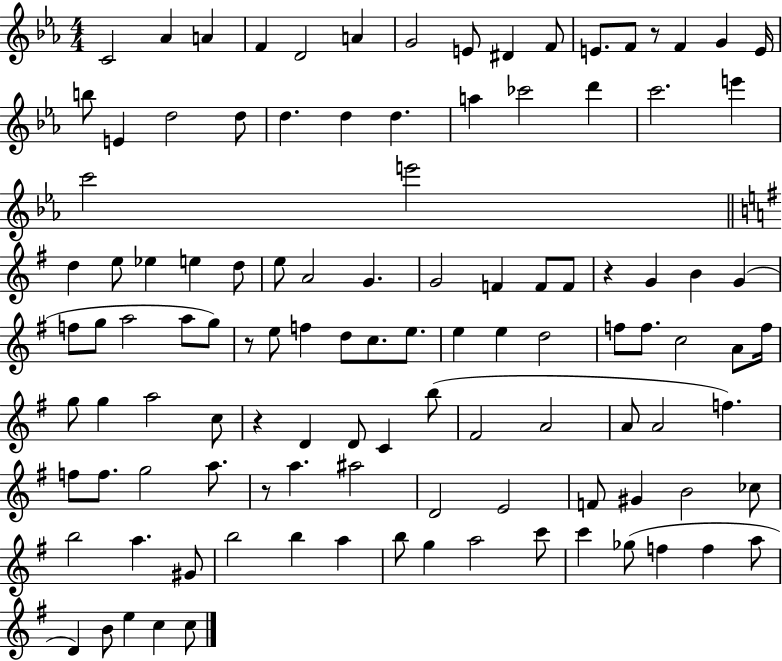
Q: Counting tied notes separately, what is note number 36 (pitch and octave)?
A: A4